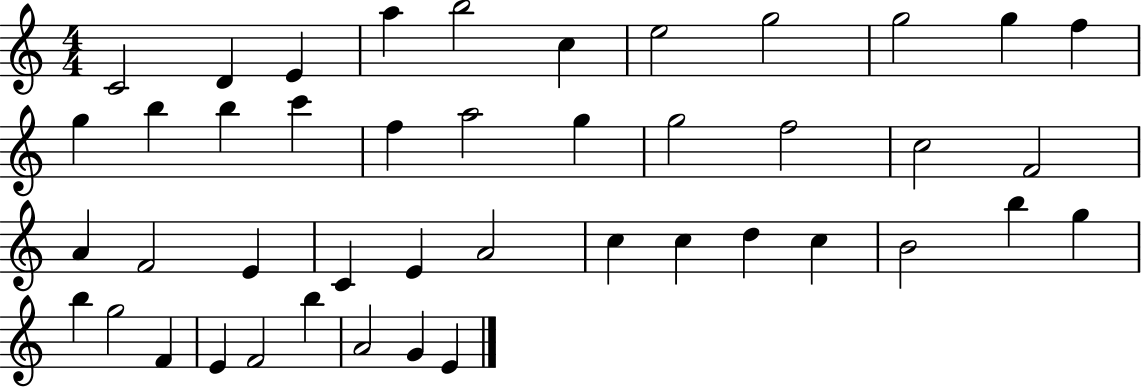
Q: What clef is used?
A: treble